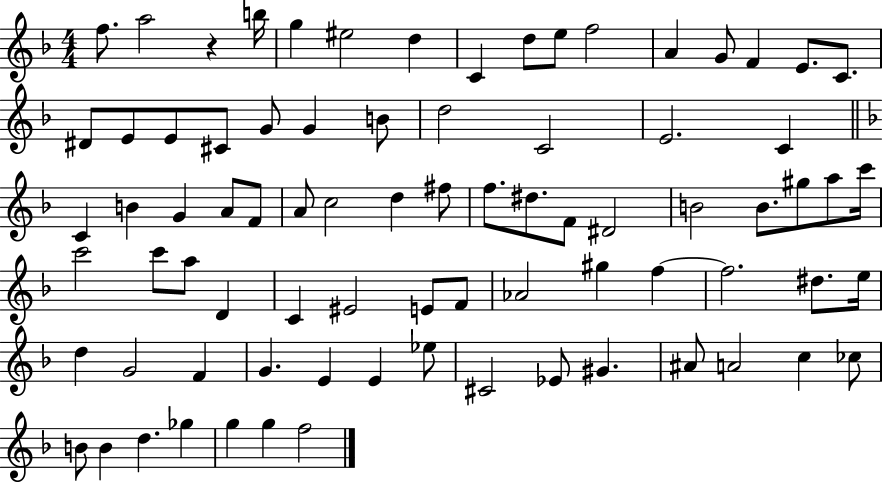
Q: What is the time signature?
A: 4/4